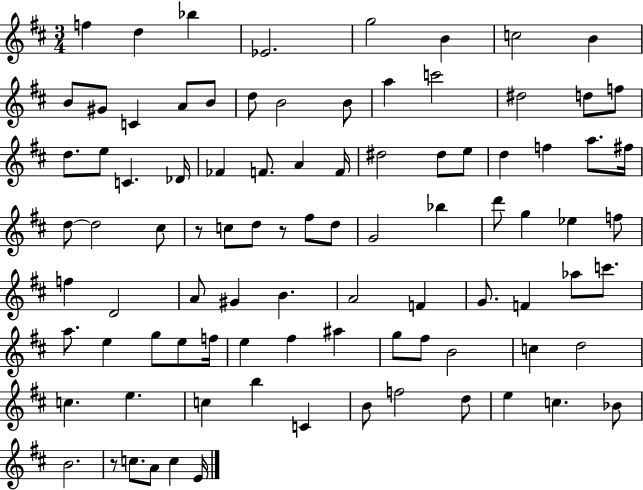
{
  \clef treble
  \numericTimeSignature
  \time 3/4
  \key d \major
  f''4 d''4 bes''4 | ees'2. | g''2 b'4 | c''2 b'4 | \break b'8 gis'8 c'4 a'8 b'8 | d''8 b'2 b'8 | a''4 c'''2 | dis''2 d''8 f''8 | \break d''8. e''8 c'4. des'16 | fes'4 f'8. a'4 f'16 | dis''2 dis''8 e''8 | d''4 f''4 a''8. fis''16 | \break d''8~ d''2 cis''8 | r8 c''8 d''8 r8 fis''8 d''8 | g'2 bes''4 | d'''8 g''4 ees''4 f''8 | \break f''4 d'2 | a'8 gis'4 b'4. | a'2 f'4 | g'8. f'4 aes''8 c'''8. | \break a''8. e''4 g''8 e''8 f''16 | e''4 fis''4 ais''4 | g''8 fis''8 b'2 | c''4 d''2 | \break c''4. e''4. | c''4 b''4 c'4 | b'8 f''2 d''8 | e''4 c''4. bes'8 | \break b'2. | r8 c''8. a'8 c''4 e'16 | \bar "|."
}